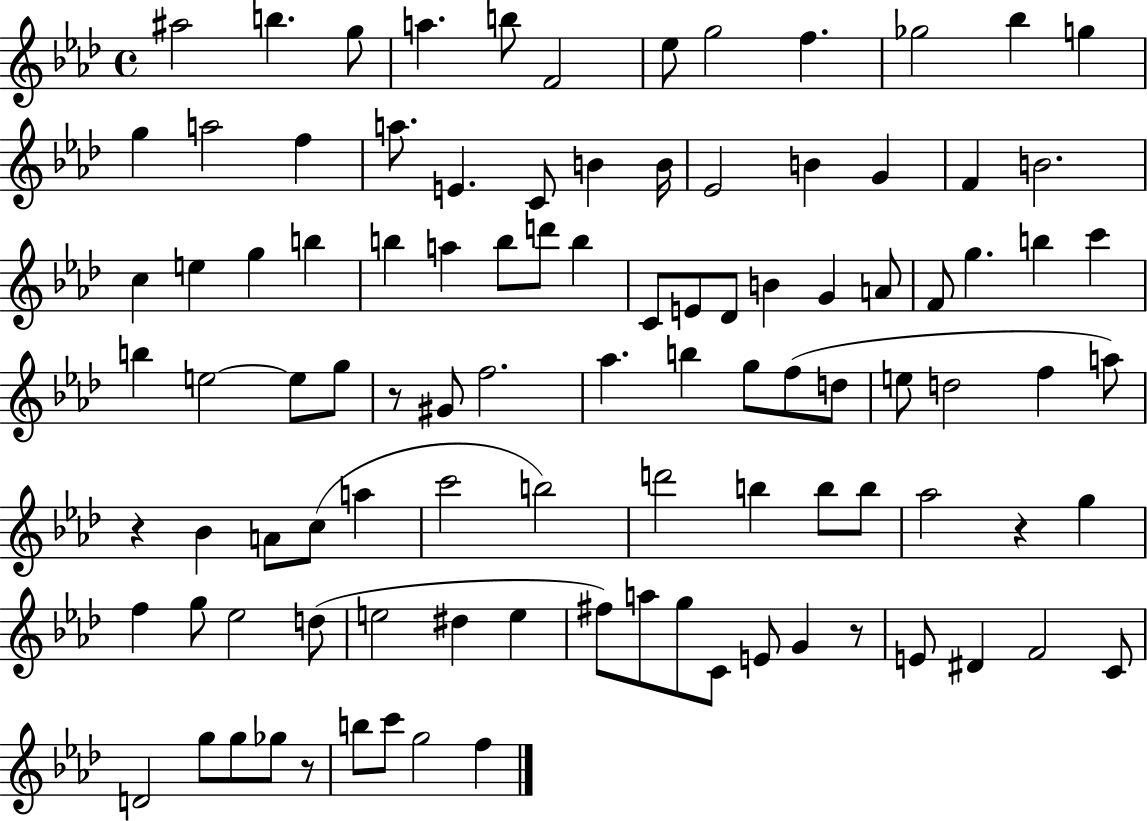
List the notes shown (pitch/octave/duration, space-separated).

A#5/h B5/q. G5/e A5/q. B5/e F4/h Eb5/e G5/h F5/q. Gb5/h Bb5/q G5/q G5/q A5/h F5/q A5/e. E4/q. C4/e B4/q B4/s Eb4/h B4/q G4/q F4/q B4/h. C5/q E5/q G5/q B5/q B5/q A5/q B5/e D6/e B5/q C4/e E4/e Db4/e B4/q G4/q A4/e F4/e G5/q. B5/q C6/q B5/q E5/h E5/e G5/e R/e G#4/e F5/h. Ab5/q. B5/q G5/e F5/e D5/e E5/e D5/h F5/q A5/e R/q Bb4/q A4/e C5/e A5/q C6/h B5/h D6/h B5/q B5/e B5/e Ab5/h R/q G5/q F5/q G5/e Eb5/h D5/e E5/h D#5/q E5/q F#5/e A5/e G5/e C4/e E4/e G4/q R/e E4/e D#4/q F4/h C4/e D4/h G5/e G5/e Gb5/e R/e B5/e C6/e G5/h F5/q